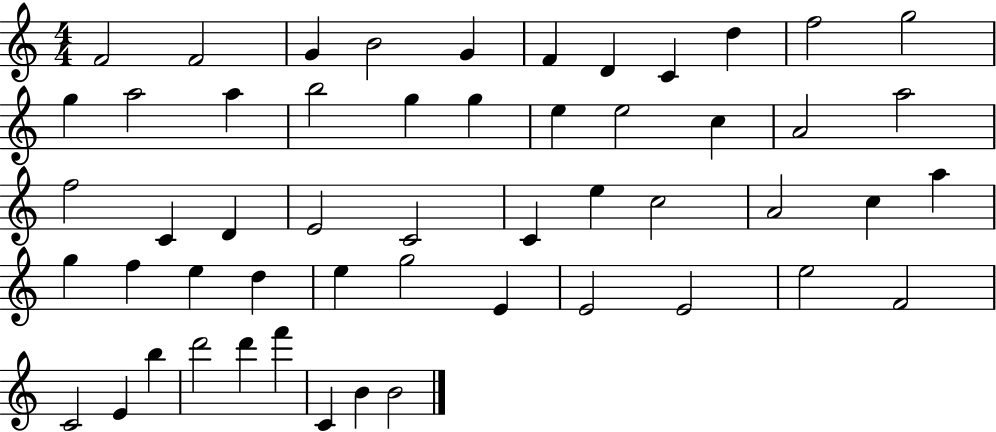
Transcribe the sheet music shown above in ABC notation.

X:1
T:
M:4/4
L:1/8
K:C
F4 F4 | G2 B4 G2 | F2 D2 C2 d2 | f4 g4 |
g2 a4 a2 | b4 g2 g2 | e2 e4 c2 | A4 a4 |
f4 C2 D2 | E4 C4 | C2 e2 c4 | A4 c2 a2 |
g2 f2 e2 d2 | e2 g4 E2 | E4 E4 | e4 F4 |
C4 E2 b2 | d'4 d'2 f'2 | C2 B2 B4 |]